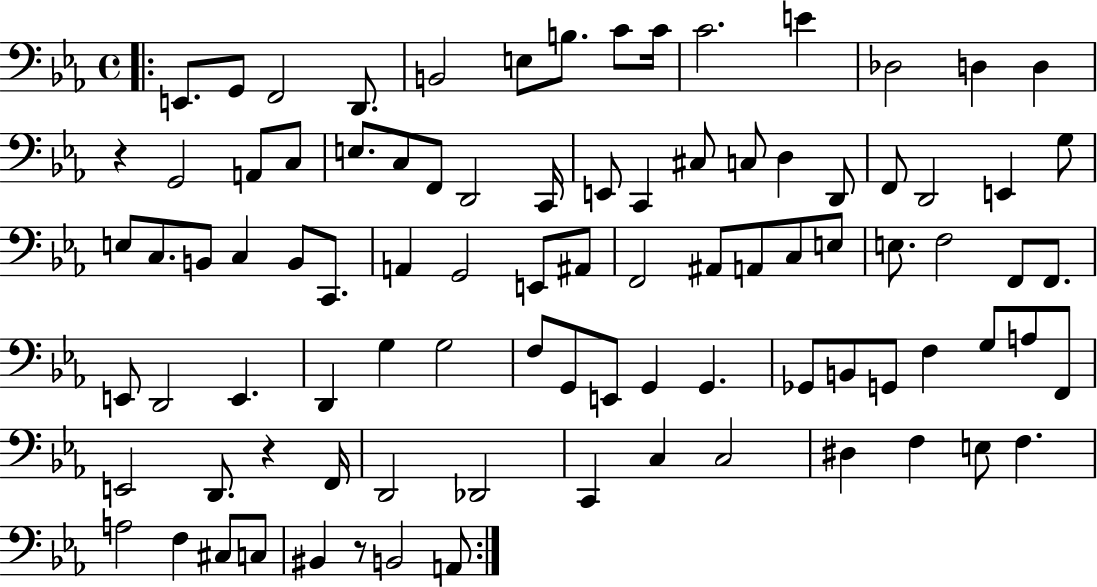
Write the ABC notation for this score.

X:1
T:
M:C
L:1/8
K:Eb clef=bass
|: =E,,3/2 G,, F,,4 D,,3/2 | =B,,4 =E, =B,3/2 C C/2 | C6 =E2 | _D,4 =D,2 =D,2 |
z2 G,,4 =A,, C, | =E,3/2 C, F,, D,,4 C,,/2 | =E,, C,,2 ^C, =C, D,2 D,, | F,, D,,4 =E,,2 G, |
=E, C,3/2 =B,, C,2 =B,, C,,3/2 | =A,,2 G,,4 =E,, ^A,, | F,,4 ^A,, =A,, C, =E, | =E,3/2 F,4 F,, F,,3/2 |
=E,, D,,4 =E,,3 | D,,2 G,2 G,4 | F, G,, =E,, G,,2 G,,3 | _G,, =B,, =G,, F,2 =G, =A, F,, |
=E,,4 D,,3/2 z2 F,,/2 | D,,4 _D,,4 | C,,2 C,2 C,4 | ^D,2 F,2 =E, F,3 |
=A,4 F,2 ^C, =C, | ^B,,2 z =B,,4 =A,, :|